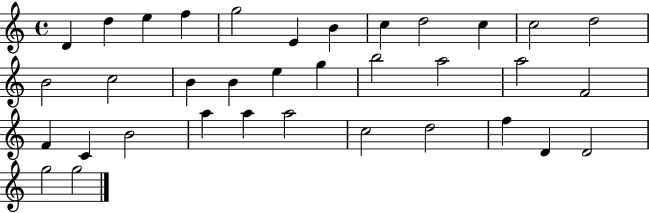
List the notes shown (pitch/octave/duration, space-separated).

D4/q D5/q E5/q F5/q G5/h E4/q B4/q C5/q D5/h C5/q C5/h D5/h B4/h C5/h B4/q B4/q E5/q G5/q B5/h A5/h A5/h F4/h F4/q C4/q B4/h A5/q A5/q A5/h C5/h D5/h F5/q D4/q D4/h G5/h G5/h